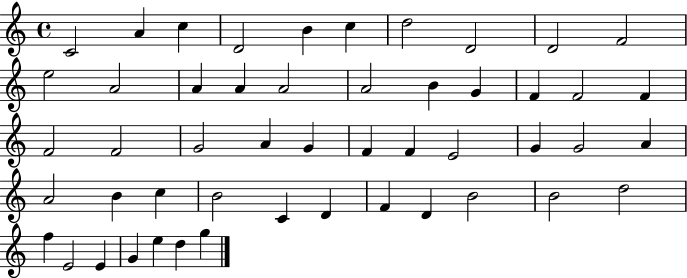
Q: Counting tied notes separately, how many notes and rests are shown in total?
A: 50